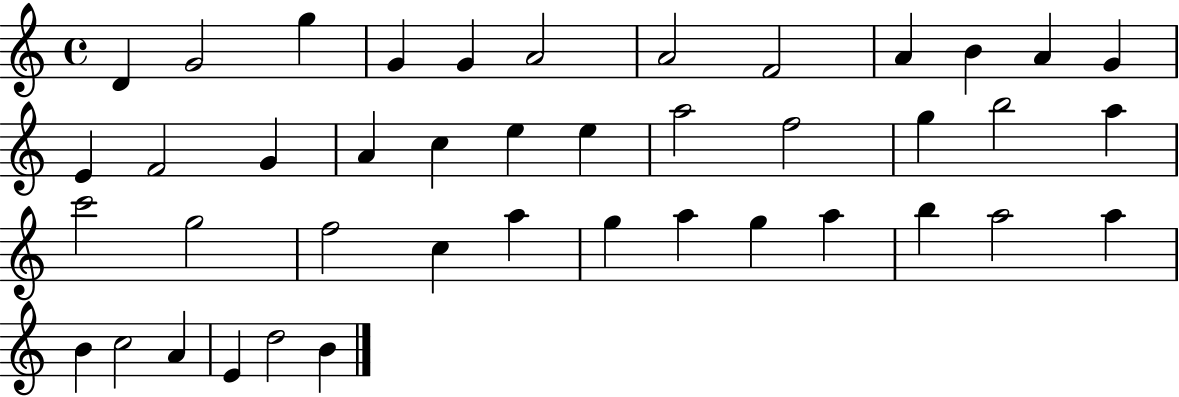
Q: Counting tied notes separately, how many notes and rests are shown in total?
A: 42